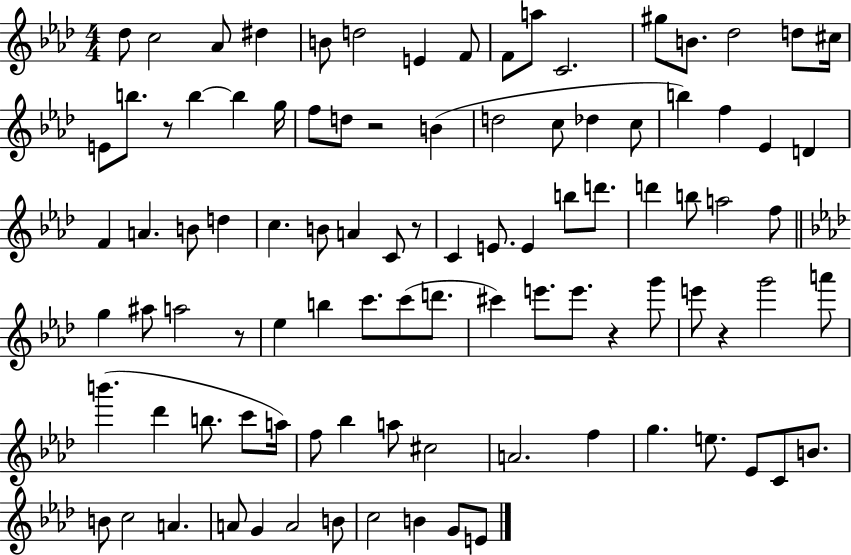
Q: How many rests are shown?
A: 6